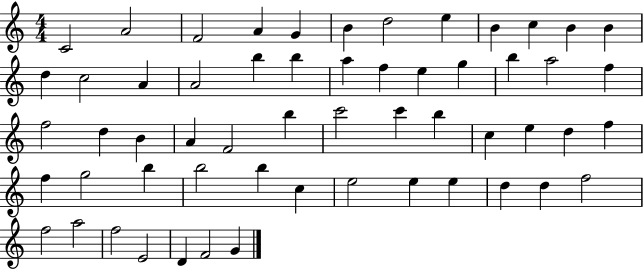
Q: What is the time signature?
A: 4/4